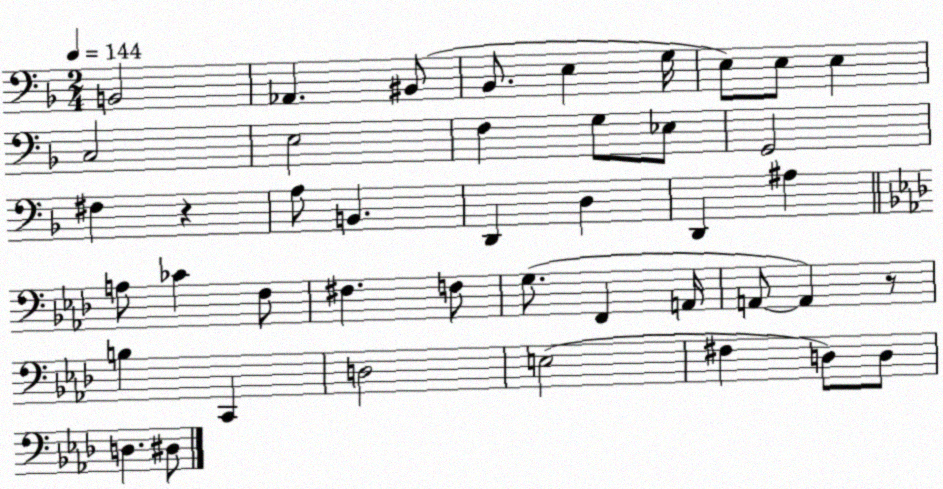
X:1
T:
M:2/4
L:1/8
Q:1/4=144
K:F clef=bass
=B,,4 | _A,,3 (^B,, | B,,3/2 E,2 G,/2 | E,) E, E,2 |
C,4 | E,4 | F,2 G, _E, | G,,4 |
^F,2 z2 | A, =B,,3 | D,,2 D,2 | D,,2 ^A,2 ||
K:Ab clef=bass
=A, _C2 F, | ^F,3 =F, | (G,3/2 F,,2 =A,,/2 | =A,,- =A,,2) z |
=B,2 C,,2 | =D,4 | (=E,4 | ^F,2 =D,) =D, |
=D,3 ^D, |]